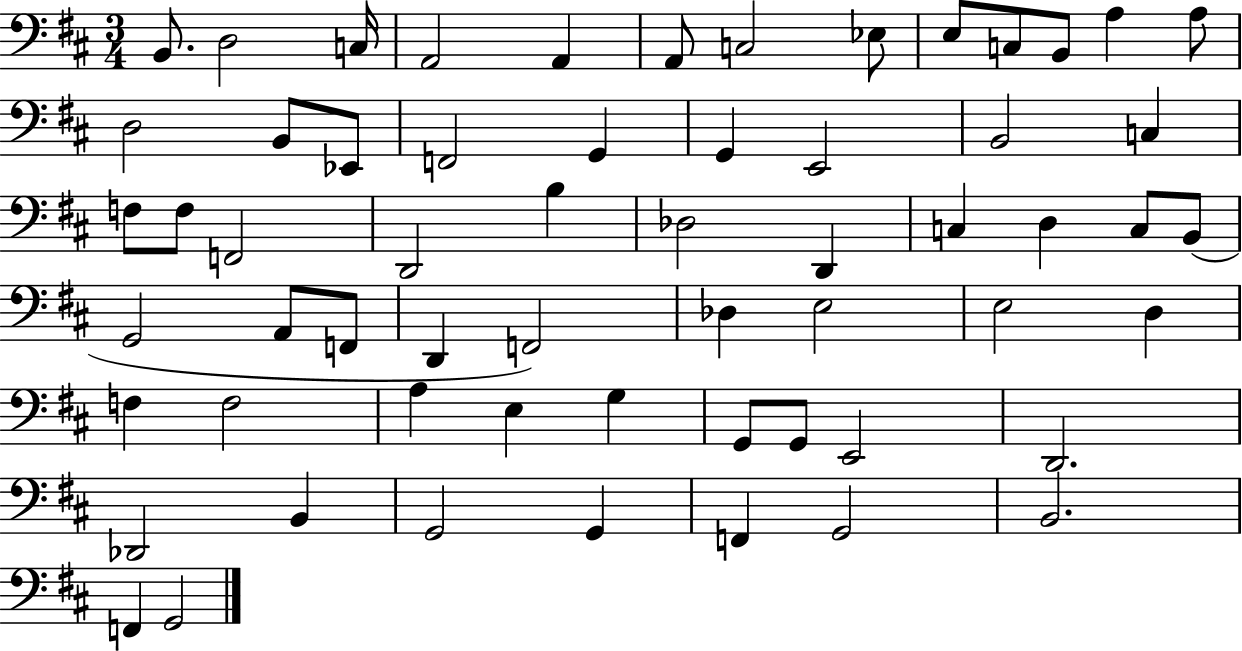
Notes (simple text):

B2/e. D3/h C3/s A2/h A2/q A2/e C3/h Eb3/e E3/e C3/e B2/e A3/q A3/e D3/h B2/e Eb2/e F2/h G2/q G2/q E2/h B2/h C3/q F3/e F3/e F2/h D2/h B3/q Db3/h D2/q C3/q D3/q C3/e B2/e G2/h A2/e F2/e D2/q F2/h Db3/q E3/h E3/h D3/q F3/q F3/h A3/q E3/q G3/q G2/e G2/e E2/h D2/h. Db2/h B2/q G2/h G2/q F2/q G2/h B2/h. F2/q G2/h